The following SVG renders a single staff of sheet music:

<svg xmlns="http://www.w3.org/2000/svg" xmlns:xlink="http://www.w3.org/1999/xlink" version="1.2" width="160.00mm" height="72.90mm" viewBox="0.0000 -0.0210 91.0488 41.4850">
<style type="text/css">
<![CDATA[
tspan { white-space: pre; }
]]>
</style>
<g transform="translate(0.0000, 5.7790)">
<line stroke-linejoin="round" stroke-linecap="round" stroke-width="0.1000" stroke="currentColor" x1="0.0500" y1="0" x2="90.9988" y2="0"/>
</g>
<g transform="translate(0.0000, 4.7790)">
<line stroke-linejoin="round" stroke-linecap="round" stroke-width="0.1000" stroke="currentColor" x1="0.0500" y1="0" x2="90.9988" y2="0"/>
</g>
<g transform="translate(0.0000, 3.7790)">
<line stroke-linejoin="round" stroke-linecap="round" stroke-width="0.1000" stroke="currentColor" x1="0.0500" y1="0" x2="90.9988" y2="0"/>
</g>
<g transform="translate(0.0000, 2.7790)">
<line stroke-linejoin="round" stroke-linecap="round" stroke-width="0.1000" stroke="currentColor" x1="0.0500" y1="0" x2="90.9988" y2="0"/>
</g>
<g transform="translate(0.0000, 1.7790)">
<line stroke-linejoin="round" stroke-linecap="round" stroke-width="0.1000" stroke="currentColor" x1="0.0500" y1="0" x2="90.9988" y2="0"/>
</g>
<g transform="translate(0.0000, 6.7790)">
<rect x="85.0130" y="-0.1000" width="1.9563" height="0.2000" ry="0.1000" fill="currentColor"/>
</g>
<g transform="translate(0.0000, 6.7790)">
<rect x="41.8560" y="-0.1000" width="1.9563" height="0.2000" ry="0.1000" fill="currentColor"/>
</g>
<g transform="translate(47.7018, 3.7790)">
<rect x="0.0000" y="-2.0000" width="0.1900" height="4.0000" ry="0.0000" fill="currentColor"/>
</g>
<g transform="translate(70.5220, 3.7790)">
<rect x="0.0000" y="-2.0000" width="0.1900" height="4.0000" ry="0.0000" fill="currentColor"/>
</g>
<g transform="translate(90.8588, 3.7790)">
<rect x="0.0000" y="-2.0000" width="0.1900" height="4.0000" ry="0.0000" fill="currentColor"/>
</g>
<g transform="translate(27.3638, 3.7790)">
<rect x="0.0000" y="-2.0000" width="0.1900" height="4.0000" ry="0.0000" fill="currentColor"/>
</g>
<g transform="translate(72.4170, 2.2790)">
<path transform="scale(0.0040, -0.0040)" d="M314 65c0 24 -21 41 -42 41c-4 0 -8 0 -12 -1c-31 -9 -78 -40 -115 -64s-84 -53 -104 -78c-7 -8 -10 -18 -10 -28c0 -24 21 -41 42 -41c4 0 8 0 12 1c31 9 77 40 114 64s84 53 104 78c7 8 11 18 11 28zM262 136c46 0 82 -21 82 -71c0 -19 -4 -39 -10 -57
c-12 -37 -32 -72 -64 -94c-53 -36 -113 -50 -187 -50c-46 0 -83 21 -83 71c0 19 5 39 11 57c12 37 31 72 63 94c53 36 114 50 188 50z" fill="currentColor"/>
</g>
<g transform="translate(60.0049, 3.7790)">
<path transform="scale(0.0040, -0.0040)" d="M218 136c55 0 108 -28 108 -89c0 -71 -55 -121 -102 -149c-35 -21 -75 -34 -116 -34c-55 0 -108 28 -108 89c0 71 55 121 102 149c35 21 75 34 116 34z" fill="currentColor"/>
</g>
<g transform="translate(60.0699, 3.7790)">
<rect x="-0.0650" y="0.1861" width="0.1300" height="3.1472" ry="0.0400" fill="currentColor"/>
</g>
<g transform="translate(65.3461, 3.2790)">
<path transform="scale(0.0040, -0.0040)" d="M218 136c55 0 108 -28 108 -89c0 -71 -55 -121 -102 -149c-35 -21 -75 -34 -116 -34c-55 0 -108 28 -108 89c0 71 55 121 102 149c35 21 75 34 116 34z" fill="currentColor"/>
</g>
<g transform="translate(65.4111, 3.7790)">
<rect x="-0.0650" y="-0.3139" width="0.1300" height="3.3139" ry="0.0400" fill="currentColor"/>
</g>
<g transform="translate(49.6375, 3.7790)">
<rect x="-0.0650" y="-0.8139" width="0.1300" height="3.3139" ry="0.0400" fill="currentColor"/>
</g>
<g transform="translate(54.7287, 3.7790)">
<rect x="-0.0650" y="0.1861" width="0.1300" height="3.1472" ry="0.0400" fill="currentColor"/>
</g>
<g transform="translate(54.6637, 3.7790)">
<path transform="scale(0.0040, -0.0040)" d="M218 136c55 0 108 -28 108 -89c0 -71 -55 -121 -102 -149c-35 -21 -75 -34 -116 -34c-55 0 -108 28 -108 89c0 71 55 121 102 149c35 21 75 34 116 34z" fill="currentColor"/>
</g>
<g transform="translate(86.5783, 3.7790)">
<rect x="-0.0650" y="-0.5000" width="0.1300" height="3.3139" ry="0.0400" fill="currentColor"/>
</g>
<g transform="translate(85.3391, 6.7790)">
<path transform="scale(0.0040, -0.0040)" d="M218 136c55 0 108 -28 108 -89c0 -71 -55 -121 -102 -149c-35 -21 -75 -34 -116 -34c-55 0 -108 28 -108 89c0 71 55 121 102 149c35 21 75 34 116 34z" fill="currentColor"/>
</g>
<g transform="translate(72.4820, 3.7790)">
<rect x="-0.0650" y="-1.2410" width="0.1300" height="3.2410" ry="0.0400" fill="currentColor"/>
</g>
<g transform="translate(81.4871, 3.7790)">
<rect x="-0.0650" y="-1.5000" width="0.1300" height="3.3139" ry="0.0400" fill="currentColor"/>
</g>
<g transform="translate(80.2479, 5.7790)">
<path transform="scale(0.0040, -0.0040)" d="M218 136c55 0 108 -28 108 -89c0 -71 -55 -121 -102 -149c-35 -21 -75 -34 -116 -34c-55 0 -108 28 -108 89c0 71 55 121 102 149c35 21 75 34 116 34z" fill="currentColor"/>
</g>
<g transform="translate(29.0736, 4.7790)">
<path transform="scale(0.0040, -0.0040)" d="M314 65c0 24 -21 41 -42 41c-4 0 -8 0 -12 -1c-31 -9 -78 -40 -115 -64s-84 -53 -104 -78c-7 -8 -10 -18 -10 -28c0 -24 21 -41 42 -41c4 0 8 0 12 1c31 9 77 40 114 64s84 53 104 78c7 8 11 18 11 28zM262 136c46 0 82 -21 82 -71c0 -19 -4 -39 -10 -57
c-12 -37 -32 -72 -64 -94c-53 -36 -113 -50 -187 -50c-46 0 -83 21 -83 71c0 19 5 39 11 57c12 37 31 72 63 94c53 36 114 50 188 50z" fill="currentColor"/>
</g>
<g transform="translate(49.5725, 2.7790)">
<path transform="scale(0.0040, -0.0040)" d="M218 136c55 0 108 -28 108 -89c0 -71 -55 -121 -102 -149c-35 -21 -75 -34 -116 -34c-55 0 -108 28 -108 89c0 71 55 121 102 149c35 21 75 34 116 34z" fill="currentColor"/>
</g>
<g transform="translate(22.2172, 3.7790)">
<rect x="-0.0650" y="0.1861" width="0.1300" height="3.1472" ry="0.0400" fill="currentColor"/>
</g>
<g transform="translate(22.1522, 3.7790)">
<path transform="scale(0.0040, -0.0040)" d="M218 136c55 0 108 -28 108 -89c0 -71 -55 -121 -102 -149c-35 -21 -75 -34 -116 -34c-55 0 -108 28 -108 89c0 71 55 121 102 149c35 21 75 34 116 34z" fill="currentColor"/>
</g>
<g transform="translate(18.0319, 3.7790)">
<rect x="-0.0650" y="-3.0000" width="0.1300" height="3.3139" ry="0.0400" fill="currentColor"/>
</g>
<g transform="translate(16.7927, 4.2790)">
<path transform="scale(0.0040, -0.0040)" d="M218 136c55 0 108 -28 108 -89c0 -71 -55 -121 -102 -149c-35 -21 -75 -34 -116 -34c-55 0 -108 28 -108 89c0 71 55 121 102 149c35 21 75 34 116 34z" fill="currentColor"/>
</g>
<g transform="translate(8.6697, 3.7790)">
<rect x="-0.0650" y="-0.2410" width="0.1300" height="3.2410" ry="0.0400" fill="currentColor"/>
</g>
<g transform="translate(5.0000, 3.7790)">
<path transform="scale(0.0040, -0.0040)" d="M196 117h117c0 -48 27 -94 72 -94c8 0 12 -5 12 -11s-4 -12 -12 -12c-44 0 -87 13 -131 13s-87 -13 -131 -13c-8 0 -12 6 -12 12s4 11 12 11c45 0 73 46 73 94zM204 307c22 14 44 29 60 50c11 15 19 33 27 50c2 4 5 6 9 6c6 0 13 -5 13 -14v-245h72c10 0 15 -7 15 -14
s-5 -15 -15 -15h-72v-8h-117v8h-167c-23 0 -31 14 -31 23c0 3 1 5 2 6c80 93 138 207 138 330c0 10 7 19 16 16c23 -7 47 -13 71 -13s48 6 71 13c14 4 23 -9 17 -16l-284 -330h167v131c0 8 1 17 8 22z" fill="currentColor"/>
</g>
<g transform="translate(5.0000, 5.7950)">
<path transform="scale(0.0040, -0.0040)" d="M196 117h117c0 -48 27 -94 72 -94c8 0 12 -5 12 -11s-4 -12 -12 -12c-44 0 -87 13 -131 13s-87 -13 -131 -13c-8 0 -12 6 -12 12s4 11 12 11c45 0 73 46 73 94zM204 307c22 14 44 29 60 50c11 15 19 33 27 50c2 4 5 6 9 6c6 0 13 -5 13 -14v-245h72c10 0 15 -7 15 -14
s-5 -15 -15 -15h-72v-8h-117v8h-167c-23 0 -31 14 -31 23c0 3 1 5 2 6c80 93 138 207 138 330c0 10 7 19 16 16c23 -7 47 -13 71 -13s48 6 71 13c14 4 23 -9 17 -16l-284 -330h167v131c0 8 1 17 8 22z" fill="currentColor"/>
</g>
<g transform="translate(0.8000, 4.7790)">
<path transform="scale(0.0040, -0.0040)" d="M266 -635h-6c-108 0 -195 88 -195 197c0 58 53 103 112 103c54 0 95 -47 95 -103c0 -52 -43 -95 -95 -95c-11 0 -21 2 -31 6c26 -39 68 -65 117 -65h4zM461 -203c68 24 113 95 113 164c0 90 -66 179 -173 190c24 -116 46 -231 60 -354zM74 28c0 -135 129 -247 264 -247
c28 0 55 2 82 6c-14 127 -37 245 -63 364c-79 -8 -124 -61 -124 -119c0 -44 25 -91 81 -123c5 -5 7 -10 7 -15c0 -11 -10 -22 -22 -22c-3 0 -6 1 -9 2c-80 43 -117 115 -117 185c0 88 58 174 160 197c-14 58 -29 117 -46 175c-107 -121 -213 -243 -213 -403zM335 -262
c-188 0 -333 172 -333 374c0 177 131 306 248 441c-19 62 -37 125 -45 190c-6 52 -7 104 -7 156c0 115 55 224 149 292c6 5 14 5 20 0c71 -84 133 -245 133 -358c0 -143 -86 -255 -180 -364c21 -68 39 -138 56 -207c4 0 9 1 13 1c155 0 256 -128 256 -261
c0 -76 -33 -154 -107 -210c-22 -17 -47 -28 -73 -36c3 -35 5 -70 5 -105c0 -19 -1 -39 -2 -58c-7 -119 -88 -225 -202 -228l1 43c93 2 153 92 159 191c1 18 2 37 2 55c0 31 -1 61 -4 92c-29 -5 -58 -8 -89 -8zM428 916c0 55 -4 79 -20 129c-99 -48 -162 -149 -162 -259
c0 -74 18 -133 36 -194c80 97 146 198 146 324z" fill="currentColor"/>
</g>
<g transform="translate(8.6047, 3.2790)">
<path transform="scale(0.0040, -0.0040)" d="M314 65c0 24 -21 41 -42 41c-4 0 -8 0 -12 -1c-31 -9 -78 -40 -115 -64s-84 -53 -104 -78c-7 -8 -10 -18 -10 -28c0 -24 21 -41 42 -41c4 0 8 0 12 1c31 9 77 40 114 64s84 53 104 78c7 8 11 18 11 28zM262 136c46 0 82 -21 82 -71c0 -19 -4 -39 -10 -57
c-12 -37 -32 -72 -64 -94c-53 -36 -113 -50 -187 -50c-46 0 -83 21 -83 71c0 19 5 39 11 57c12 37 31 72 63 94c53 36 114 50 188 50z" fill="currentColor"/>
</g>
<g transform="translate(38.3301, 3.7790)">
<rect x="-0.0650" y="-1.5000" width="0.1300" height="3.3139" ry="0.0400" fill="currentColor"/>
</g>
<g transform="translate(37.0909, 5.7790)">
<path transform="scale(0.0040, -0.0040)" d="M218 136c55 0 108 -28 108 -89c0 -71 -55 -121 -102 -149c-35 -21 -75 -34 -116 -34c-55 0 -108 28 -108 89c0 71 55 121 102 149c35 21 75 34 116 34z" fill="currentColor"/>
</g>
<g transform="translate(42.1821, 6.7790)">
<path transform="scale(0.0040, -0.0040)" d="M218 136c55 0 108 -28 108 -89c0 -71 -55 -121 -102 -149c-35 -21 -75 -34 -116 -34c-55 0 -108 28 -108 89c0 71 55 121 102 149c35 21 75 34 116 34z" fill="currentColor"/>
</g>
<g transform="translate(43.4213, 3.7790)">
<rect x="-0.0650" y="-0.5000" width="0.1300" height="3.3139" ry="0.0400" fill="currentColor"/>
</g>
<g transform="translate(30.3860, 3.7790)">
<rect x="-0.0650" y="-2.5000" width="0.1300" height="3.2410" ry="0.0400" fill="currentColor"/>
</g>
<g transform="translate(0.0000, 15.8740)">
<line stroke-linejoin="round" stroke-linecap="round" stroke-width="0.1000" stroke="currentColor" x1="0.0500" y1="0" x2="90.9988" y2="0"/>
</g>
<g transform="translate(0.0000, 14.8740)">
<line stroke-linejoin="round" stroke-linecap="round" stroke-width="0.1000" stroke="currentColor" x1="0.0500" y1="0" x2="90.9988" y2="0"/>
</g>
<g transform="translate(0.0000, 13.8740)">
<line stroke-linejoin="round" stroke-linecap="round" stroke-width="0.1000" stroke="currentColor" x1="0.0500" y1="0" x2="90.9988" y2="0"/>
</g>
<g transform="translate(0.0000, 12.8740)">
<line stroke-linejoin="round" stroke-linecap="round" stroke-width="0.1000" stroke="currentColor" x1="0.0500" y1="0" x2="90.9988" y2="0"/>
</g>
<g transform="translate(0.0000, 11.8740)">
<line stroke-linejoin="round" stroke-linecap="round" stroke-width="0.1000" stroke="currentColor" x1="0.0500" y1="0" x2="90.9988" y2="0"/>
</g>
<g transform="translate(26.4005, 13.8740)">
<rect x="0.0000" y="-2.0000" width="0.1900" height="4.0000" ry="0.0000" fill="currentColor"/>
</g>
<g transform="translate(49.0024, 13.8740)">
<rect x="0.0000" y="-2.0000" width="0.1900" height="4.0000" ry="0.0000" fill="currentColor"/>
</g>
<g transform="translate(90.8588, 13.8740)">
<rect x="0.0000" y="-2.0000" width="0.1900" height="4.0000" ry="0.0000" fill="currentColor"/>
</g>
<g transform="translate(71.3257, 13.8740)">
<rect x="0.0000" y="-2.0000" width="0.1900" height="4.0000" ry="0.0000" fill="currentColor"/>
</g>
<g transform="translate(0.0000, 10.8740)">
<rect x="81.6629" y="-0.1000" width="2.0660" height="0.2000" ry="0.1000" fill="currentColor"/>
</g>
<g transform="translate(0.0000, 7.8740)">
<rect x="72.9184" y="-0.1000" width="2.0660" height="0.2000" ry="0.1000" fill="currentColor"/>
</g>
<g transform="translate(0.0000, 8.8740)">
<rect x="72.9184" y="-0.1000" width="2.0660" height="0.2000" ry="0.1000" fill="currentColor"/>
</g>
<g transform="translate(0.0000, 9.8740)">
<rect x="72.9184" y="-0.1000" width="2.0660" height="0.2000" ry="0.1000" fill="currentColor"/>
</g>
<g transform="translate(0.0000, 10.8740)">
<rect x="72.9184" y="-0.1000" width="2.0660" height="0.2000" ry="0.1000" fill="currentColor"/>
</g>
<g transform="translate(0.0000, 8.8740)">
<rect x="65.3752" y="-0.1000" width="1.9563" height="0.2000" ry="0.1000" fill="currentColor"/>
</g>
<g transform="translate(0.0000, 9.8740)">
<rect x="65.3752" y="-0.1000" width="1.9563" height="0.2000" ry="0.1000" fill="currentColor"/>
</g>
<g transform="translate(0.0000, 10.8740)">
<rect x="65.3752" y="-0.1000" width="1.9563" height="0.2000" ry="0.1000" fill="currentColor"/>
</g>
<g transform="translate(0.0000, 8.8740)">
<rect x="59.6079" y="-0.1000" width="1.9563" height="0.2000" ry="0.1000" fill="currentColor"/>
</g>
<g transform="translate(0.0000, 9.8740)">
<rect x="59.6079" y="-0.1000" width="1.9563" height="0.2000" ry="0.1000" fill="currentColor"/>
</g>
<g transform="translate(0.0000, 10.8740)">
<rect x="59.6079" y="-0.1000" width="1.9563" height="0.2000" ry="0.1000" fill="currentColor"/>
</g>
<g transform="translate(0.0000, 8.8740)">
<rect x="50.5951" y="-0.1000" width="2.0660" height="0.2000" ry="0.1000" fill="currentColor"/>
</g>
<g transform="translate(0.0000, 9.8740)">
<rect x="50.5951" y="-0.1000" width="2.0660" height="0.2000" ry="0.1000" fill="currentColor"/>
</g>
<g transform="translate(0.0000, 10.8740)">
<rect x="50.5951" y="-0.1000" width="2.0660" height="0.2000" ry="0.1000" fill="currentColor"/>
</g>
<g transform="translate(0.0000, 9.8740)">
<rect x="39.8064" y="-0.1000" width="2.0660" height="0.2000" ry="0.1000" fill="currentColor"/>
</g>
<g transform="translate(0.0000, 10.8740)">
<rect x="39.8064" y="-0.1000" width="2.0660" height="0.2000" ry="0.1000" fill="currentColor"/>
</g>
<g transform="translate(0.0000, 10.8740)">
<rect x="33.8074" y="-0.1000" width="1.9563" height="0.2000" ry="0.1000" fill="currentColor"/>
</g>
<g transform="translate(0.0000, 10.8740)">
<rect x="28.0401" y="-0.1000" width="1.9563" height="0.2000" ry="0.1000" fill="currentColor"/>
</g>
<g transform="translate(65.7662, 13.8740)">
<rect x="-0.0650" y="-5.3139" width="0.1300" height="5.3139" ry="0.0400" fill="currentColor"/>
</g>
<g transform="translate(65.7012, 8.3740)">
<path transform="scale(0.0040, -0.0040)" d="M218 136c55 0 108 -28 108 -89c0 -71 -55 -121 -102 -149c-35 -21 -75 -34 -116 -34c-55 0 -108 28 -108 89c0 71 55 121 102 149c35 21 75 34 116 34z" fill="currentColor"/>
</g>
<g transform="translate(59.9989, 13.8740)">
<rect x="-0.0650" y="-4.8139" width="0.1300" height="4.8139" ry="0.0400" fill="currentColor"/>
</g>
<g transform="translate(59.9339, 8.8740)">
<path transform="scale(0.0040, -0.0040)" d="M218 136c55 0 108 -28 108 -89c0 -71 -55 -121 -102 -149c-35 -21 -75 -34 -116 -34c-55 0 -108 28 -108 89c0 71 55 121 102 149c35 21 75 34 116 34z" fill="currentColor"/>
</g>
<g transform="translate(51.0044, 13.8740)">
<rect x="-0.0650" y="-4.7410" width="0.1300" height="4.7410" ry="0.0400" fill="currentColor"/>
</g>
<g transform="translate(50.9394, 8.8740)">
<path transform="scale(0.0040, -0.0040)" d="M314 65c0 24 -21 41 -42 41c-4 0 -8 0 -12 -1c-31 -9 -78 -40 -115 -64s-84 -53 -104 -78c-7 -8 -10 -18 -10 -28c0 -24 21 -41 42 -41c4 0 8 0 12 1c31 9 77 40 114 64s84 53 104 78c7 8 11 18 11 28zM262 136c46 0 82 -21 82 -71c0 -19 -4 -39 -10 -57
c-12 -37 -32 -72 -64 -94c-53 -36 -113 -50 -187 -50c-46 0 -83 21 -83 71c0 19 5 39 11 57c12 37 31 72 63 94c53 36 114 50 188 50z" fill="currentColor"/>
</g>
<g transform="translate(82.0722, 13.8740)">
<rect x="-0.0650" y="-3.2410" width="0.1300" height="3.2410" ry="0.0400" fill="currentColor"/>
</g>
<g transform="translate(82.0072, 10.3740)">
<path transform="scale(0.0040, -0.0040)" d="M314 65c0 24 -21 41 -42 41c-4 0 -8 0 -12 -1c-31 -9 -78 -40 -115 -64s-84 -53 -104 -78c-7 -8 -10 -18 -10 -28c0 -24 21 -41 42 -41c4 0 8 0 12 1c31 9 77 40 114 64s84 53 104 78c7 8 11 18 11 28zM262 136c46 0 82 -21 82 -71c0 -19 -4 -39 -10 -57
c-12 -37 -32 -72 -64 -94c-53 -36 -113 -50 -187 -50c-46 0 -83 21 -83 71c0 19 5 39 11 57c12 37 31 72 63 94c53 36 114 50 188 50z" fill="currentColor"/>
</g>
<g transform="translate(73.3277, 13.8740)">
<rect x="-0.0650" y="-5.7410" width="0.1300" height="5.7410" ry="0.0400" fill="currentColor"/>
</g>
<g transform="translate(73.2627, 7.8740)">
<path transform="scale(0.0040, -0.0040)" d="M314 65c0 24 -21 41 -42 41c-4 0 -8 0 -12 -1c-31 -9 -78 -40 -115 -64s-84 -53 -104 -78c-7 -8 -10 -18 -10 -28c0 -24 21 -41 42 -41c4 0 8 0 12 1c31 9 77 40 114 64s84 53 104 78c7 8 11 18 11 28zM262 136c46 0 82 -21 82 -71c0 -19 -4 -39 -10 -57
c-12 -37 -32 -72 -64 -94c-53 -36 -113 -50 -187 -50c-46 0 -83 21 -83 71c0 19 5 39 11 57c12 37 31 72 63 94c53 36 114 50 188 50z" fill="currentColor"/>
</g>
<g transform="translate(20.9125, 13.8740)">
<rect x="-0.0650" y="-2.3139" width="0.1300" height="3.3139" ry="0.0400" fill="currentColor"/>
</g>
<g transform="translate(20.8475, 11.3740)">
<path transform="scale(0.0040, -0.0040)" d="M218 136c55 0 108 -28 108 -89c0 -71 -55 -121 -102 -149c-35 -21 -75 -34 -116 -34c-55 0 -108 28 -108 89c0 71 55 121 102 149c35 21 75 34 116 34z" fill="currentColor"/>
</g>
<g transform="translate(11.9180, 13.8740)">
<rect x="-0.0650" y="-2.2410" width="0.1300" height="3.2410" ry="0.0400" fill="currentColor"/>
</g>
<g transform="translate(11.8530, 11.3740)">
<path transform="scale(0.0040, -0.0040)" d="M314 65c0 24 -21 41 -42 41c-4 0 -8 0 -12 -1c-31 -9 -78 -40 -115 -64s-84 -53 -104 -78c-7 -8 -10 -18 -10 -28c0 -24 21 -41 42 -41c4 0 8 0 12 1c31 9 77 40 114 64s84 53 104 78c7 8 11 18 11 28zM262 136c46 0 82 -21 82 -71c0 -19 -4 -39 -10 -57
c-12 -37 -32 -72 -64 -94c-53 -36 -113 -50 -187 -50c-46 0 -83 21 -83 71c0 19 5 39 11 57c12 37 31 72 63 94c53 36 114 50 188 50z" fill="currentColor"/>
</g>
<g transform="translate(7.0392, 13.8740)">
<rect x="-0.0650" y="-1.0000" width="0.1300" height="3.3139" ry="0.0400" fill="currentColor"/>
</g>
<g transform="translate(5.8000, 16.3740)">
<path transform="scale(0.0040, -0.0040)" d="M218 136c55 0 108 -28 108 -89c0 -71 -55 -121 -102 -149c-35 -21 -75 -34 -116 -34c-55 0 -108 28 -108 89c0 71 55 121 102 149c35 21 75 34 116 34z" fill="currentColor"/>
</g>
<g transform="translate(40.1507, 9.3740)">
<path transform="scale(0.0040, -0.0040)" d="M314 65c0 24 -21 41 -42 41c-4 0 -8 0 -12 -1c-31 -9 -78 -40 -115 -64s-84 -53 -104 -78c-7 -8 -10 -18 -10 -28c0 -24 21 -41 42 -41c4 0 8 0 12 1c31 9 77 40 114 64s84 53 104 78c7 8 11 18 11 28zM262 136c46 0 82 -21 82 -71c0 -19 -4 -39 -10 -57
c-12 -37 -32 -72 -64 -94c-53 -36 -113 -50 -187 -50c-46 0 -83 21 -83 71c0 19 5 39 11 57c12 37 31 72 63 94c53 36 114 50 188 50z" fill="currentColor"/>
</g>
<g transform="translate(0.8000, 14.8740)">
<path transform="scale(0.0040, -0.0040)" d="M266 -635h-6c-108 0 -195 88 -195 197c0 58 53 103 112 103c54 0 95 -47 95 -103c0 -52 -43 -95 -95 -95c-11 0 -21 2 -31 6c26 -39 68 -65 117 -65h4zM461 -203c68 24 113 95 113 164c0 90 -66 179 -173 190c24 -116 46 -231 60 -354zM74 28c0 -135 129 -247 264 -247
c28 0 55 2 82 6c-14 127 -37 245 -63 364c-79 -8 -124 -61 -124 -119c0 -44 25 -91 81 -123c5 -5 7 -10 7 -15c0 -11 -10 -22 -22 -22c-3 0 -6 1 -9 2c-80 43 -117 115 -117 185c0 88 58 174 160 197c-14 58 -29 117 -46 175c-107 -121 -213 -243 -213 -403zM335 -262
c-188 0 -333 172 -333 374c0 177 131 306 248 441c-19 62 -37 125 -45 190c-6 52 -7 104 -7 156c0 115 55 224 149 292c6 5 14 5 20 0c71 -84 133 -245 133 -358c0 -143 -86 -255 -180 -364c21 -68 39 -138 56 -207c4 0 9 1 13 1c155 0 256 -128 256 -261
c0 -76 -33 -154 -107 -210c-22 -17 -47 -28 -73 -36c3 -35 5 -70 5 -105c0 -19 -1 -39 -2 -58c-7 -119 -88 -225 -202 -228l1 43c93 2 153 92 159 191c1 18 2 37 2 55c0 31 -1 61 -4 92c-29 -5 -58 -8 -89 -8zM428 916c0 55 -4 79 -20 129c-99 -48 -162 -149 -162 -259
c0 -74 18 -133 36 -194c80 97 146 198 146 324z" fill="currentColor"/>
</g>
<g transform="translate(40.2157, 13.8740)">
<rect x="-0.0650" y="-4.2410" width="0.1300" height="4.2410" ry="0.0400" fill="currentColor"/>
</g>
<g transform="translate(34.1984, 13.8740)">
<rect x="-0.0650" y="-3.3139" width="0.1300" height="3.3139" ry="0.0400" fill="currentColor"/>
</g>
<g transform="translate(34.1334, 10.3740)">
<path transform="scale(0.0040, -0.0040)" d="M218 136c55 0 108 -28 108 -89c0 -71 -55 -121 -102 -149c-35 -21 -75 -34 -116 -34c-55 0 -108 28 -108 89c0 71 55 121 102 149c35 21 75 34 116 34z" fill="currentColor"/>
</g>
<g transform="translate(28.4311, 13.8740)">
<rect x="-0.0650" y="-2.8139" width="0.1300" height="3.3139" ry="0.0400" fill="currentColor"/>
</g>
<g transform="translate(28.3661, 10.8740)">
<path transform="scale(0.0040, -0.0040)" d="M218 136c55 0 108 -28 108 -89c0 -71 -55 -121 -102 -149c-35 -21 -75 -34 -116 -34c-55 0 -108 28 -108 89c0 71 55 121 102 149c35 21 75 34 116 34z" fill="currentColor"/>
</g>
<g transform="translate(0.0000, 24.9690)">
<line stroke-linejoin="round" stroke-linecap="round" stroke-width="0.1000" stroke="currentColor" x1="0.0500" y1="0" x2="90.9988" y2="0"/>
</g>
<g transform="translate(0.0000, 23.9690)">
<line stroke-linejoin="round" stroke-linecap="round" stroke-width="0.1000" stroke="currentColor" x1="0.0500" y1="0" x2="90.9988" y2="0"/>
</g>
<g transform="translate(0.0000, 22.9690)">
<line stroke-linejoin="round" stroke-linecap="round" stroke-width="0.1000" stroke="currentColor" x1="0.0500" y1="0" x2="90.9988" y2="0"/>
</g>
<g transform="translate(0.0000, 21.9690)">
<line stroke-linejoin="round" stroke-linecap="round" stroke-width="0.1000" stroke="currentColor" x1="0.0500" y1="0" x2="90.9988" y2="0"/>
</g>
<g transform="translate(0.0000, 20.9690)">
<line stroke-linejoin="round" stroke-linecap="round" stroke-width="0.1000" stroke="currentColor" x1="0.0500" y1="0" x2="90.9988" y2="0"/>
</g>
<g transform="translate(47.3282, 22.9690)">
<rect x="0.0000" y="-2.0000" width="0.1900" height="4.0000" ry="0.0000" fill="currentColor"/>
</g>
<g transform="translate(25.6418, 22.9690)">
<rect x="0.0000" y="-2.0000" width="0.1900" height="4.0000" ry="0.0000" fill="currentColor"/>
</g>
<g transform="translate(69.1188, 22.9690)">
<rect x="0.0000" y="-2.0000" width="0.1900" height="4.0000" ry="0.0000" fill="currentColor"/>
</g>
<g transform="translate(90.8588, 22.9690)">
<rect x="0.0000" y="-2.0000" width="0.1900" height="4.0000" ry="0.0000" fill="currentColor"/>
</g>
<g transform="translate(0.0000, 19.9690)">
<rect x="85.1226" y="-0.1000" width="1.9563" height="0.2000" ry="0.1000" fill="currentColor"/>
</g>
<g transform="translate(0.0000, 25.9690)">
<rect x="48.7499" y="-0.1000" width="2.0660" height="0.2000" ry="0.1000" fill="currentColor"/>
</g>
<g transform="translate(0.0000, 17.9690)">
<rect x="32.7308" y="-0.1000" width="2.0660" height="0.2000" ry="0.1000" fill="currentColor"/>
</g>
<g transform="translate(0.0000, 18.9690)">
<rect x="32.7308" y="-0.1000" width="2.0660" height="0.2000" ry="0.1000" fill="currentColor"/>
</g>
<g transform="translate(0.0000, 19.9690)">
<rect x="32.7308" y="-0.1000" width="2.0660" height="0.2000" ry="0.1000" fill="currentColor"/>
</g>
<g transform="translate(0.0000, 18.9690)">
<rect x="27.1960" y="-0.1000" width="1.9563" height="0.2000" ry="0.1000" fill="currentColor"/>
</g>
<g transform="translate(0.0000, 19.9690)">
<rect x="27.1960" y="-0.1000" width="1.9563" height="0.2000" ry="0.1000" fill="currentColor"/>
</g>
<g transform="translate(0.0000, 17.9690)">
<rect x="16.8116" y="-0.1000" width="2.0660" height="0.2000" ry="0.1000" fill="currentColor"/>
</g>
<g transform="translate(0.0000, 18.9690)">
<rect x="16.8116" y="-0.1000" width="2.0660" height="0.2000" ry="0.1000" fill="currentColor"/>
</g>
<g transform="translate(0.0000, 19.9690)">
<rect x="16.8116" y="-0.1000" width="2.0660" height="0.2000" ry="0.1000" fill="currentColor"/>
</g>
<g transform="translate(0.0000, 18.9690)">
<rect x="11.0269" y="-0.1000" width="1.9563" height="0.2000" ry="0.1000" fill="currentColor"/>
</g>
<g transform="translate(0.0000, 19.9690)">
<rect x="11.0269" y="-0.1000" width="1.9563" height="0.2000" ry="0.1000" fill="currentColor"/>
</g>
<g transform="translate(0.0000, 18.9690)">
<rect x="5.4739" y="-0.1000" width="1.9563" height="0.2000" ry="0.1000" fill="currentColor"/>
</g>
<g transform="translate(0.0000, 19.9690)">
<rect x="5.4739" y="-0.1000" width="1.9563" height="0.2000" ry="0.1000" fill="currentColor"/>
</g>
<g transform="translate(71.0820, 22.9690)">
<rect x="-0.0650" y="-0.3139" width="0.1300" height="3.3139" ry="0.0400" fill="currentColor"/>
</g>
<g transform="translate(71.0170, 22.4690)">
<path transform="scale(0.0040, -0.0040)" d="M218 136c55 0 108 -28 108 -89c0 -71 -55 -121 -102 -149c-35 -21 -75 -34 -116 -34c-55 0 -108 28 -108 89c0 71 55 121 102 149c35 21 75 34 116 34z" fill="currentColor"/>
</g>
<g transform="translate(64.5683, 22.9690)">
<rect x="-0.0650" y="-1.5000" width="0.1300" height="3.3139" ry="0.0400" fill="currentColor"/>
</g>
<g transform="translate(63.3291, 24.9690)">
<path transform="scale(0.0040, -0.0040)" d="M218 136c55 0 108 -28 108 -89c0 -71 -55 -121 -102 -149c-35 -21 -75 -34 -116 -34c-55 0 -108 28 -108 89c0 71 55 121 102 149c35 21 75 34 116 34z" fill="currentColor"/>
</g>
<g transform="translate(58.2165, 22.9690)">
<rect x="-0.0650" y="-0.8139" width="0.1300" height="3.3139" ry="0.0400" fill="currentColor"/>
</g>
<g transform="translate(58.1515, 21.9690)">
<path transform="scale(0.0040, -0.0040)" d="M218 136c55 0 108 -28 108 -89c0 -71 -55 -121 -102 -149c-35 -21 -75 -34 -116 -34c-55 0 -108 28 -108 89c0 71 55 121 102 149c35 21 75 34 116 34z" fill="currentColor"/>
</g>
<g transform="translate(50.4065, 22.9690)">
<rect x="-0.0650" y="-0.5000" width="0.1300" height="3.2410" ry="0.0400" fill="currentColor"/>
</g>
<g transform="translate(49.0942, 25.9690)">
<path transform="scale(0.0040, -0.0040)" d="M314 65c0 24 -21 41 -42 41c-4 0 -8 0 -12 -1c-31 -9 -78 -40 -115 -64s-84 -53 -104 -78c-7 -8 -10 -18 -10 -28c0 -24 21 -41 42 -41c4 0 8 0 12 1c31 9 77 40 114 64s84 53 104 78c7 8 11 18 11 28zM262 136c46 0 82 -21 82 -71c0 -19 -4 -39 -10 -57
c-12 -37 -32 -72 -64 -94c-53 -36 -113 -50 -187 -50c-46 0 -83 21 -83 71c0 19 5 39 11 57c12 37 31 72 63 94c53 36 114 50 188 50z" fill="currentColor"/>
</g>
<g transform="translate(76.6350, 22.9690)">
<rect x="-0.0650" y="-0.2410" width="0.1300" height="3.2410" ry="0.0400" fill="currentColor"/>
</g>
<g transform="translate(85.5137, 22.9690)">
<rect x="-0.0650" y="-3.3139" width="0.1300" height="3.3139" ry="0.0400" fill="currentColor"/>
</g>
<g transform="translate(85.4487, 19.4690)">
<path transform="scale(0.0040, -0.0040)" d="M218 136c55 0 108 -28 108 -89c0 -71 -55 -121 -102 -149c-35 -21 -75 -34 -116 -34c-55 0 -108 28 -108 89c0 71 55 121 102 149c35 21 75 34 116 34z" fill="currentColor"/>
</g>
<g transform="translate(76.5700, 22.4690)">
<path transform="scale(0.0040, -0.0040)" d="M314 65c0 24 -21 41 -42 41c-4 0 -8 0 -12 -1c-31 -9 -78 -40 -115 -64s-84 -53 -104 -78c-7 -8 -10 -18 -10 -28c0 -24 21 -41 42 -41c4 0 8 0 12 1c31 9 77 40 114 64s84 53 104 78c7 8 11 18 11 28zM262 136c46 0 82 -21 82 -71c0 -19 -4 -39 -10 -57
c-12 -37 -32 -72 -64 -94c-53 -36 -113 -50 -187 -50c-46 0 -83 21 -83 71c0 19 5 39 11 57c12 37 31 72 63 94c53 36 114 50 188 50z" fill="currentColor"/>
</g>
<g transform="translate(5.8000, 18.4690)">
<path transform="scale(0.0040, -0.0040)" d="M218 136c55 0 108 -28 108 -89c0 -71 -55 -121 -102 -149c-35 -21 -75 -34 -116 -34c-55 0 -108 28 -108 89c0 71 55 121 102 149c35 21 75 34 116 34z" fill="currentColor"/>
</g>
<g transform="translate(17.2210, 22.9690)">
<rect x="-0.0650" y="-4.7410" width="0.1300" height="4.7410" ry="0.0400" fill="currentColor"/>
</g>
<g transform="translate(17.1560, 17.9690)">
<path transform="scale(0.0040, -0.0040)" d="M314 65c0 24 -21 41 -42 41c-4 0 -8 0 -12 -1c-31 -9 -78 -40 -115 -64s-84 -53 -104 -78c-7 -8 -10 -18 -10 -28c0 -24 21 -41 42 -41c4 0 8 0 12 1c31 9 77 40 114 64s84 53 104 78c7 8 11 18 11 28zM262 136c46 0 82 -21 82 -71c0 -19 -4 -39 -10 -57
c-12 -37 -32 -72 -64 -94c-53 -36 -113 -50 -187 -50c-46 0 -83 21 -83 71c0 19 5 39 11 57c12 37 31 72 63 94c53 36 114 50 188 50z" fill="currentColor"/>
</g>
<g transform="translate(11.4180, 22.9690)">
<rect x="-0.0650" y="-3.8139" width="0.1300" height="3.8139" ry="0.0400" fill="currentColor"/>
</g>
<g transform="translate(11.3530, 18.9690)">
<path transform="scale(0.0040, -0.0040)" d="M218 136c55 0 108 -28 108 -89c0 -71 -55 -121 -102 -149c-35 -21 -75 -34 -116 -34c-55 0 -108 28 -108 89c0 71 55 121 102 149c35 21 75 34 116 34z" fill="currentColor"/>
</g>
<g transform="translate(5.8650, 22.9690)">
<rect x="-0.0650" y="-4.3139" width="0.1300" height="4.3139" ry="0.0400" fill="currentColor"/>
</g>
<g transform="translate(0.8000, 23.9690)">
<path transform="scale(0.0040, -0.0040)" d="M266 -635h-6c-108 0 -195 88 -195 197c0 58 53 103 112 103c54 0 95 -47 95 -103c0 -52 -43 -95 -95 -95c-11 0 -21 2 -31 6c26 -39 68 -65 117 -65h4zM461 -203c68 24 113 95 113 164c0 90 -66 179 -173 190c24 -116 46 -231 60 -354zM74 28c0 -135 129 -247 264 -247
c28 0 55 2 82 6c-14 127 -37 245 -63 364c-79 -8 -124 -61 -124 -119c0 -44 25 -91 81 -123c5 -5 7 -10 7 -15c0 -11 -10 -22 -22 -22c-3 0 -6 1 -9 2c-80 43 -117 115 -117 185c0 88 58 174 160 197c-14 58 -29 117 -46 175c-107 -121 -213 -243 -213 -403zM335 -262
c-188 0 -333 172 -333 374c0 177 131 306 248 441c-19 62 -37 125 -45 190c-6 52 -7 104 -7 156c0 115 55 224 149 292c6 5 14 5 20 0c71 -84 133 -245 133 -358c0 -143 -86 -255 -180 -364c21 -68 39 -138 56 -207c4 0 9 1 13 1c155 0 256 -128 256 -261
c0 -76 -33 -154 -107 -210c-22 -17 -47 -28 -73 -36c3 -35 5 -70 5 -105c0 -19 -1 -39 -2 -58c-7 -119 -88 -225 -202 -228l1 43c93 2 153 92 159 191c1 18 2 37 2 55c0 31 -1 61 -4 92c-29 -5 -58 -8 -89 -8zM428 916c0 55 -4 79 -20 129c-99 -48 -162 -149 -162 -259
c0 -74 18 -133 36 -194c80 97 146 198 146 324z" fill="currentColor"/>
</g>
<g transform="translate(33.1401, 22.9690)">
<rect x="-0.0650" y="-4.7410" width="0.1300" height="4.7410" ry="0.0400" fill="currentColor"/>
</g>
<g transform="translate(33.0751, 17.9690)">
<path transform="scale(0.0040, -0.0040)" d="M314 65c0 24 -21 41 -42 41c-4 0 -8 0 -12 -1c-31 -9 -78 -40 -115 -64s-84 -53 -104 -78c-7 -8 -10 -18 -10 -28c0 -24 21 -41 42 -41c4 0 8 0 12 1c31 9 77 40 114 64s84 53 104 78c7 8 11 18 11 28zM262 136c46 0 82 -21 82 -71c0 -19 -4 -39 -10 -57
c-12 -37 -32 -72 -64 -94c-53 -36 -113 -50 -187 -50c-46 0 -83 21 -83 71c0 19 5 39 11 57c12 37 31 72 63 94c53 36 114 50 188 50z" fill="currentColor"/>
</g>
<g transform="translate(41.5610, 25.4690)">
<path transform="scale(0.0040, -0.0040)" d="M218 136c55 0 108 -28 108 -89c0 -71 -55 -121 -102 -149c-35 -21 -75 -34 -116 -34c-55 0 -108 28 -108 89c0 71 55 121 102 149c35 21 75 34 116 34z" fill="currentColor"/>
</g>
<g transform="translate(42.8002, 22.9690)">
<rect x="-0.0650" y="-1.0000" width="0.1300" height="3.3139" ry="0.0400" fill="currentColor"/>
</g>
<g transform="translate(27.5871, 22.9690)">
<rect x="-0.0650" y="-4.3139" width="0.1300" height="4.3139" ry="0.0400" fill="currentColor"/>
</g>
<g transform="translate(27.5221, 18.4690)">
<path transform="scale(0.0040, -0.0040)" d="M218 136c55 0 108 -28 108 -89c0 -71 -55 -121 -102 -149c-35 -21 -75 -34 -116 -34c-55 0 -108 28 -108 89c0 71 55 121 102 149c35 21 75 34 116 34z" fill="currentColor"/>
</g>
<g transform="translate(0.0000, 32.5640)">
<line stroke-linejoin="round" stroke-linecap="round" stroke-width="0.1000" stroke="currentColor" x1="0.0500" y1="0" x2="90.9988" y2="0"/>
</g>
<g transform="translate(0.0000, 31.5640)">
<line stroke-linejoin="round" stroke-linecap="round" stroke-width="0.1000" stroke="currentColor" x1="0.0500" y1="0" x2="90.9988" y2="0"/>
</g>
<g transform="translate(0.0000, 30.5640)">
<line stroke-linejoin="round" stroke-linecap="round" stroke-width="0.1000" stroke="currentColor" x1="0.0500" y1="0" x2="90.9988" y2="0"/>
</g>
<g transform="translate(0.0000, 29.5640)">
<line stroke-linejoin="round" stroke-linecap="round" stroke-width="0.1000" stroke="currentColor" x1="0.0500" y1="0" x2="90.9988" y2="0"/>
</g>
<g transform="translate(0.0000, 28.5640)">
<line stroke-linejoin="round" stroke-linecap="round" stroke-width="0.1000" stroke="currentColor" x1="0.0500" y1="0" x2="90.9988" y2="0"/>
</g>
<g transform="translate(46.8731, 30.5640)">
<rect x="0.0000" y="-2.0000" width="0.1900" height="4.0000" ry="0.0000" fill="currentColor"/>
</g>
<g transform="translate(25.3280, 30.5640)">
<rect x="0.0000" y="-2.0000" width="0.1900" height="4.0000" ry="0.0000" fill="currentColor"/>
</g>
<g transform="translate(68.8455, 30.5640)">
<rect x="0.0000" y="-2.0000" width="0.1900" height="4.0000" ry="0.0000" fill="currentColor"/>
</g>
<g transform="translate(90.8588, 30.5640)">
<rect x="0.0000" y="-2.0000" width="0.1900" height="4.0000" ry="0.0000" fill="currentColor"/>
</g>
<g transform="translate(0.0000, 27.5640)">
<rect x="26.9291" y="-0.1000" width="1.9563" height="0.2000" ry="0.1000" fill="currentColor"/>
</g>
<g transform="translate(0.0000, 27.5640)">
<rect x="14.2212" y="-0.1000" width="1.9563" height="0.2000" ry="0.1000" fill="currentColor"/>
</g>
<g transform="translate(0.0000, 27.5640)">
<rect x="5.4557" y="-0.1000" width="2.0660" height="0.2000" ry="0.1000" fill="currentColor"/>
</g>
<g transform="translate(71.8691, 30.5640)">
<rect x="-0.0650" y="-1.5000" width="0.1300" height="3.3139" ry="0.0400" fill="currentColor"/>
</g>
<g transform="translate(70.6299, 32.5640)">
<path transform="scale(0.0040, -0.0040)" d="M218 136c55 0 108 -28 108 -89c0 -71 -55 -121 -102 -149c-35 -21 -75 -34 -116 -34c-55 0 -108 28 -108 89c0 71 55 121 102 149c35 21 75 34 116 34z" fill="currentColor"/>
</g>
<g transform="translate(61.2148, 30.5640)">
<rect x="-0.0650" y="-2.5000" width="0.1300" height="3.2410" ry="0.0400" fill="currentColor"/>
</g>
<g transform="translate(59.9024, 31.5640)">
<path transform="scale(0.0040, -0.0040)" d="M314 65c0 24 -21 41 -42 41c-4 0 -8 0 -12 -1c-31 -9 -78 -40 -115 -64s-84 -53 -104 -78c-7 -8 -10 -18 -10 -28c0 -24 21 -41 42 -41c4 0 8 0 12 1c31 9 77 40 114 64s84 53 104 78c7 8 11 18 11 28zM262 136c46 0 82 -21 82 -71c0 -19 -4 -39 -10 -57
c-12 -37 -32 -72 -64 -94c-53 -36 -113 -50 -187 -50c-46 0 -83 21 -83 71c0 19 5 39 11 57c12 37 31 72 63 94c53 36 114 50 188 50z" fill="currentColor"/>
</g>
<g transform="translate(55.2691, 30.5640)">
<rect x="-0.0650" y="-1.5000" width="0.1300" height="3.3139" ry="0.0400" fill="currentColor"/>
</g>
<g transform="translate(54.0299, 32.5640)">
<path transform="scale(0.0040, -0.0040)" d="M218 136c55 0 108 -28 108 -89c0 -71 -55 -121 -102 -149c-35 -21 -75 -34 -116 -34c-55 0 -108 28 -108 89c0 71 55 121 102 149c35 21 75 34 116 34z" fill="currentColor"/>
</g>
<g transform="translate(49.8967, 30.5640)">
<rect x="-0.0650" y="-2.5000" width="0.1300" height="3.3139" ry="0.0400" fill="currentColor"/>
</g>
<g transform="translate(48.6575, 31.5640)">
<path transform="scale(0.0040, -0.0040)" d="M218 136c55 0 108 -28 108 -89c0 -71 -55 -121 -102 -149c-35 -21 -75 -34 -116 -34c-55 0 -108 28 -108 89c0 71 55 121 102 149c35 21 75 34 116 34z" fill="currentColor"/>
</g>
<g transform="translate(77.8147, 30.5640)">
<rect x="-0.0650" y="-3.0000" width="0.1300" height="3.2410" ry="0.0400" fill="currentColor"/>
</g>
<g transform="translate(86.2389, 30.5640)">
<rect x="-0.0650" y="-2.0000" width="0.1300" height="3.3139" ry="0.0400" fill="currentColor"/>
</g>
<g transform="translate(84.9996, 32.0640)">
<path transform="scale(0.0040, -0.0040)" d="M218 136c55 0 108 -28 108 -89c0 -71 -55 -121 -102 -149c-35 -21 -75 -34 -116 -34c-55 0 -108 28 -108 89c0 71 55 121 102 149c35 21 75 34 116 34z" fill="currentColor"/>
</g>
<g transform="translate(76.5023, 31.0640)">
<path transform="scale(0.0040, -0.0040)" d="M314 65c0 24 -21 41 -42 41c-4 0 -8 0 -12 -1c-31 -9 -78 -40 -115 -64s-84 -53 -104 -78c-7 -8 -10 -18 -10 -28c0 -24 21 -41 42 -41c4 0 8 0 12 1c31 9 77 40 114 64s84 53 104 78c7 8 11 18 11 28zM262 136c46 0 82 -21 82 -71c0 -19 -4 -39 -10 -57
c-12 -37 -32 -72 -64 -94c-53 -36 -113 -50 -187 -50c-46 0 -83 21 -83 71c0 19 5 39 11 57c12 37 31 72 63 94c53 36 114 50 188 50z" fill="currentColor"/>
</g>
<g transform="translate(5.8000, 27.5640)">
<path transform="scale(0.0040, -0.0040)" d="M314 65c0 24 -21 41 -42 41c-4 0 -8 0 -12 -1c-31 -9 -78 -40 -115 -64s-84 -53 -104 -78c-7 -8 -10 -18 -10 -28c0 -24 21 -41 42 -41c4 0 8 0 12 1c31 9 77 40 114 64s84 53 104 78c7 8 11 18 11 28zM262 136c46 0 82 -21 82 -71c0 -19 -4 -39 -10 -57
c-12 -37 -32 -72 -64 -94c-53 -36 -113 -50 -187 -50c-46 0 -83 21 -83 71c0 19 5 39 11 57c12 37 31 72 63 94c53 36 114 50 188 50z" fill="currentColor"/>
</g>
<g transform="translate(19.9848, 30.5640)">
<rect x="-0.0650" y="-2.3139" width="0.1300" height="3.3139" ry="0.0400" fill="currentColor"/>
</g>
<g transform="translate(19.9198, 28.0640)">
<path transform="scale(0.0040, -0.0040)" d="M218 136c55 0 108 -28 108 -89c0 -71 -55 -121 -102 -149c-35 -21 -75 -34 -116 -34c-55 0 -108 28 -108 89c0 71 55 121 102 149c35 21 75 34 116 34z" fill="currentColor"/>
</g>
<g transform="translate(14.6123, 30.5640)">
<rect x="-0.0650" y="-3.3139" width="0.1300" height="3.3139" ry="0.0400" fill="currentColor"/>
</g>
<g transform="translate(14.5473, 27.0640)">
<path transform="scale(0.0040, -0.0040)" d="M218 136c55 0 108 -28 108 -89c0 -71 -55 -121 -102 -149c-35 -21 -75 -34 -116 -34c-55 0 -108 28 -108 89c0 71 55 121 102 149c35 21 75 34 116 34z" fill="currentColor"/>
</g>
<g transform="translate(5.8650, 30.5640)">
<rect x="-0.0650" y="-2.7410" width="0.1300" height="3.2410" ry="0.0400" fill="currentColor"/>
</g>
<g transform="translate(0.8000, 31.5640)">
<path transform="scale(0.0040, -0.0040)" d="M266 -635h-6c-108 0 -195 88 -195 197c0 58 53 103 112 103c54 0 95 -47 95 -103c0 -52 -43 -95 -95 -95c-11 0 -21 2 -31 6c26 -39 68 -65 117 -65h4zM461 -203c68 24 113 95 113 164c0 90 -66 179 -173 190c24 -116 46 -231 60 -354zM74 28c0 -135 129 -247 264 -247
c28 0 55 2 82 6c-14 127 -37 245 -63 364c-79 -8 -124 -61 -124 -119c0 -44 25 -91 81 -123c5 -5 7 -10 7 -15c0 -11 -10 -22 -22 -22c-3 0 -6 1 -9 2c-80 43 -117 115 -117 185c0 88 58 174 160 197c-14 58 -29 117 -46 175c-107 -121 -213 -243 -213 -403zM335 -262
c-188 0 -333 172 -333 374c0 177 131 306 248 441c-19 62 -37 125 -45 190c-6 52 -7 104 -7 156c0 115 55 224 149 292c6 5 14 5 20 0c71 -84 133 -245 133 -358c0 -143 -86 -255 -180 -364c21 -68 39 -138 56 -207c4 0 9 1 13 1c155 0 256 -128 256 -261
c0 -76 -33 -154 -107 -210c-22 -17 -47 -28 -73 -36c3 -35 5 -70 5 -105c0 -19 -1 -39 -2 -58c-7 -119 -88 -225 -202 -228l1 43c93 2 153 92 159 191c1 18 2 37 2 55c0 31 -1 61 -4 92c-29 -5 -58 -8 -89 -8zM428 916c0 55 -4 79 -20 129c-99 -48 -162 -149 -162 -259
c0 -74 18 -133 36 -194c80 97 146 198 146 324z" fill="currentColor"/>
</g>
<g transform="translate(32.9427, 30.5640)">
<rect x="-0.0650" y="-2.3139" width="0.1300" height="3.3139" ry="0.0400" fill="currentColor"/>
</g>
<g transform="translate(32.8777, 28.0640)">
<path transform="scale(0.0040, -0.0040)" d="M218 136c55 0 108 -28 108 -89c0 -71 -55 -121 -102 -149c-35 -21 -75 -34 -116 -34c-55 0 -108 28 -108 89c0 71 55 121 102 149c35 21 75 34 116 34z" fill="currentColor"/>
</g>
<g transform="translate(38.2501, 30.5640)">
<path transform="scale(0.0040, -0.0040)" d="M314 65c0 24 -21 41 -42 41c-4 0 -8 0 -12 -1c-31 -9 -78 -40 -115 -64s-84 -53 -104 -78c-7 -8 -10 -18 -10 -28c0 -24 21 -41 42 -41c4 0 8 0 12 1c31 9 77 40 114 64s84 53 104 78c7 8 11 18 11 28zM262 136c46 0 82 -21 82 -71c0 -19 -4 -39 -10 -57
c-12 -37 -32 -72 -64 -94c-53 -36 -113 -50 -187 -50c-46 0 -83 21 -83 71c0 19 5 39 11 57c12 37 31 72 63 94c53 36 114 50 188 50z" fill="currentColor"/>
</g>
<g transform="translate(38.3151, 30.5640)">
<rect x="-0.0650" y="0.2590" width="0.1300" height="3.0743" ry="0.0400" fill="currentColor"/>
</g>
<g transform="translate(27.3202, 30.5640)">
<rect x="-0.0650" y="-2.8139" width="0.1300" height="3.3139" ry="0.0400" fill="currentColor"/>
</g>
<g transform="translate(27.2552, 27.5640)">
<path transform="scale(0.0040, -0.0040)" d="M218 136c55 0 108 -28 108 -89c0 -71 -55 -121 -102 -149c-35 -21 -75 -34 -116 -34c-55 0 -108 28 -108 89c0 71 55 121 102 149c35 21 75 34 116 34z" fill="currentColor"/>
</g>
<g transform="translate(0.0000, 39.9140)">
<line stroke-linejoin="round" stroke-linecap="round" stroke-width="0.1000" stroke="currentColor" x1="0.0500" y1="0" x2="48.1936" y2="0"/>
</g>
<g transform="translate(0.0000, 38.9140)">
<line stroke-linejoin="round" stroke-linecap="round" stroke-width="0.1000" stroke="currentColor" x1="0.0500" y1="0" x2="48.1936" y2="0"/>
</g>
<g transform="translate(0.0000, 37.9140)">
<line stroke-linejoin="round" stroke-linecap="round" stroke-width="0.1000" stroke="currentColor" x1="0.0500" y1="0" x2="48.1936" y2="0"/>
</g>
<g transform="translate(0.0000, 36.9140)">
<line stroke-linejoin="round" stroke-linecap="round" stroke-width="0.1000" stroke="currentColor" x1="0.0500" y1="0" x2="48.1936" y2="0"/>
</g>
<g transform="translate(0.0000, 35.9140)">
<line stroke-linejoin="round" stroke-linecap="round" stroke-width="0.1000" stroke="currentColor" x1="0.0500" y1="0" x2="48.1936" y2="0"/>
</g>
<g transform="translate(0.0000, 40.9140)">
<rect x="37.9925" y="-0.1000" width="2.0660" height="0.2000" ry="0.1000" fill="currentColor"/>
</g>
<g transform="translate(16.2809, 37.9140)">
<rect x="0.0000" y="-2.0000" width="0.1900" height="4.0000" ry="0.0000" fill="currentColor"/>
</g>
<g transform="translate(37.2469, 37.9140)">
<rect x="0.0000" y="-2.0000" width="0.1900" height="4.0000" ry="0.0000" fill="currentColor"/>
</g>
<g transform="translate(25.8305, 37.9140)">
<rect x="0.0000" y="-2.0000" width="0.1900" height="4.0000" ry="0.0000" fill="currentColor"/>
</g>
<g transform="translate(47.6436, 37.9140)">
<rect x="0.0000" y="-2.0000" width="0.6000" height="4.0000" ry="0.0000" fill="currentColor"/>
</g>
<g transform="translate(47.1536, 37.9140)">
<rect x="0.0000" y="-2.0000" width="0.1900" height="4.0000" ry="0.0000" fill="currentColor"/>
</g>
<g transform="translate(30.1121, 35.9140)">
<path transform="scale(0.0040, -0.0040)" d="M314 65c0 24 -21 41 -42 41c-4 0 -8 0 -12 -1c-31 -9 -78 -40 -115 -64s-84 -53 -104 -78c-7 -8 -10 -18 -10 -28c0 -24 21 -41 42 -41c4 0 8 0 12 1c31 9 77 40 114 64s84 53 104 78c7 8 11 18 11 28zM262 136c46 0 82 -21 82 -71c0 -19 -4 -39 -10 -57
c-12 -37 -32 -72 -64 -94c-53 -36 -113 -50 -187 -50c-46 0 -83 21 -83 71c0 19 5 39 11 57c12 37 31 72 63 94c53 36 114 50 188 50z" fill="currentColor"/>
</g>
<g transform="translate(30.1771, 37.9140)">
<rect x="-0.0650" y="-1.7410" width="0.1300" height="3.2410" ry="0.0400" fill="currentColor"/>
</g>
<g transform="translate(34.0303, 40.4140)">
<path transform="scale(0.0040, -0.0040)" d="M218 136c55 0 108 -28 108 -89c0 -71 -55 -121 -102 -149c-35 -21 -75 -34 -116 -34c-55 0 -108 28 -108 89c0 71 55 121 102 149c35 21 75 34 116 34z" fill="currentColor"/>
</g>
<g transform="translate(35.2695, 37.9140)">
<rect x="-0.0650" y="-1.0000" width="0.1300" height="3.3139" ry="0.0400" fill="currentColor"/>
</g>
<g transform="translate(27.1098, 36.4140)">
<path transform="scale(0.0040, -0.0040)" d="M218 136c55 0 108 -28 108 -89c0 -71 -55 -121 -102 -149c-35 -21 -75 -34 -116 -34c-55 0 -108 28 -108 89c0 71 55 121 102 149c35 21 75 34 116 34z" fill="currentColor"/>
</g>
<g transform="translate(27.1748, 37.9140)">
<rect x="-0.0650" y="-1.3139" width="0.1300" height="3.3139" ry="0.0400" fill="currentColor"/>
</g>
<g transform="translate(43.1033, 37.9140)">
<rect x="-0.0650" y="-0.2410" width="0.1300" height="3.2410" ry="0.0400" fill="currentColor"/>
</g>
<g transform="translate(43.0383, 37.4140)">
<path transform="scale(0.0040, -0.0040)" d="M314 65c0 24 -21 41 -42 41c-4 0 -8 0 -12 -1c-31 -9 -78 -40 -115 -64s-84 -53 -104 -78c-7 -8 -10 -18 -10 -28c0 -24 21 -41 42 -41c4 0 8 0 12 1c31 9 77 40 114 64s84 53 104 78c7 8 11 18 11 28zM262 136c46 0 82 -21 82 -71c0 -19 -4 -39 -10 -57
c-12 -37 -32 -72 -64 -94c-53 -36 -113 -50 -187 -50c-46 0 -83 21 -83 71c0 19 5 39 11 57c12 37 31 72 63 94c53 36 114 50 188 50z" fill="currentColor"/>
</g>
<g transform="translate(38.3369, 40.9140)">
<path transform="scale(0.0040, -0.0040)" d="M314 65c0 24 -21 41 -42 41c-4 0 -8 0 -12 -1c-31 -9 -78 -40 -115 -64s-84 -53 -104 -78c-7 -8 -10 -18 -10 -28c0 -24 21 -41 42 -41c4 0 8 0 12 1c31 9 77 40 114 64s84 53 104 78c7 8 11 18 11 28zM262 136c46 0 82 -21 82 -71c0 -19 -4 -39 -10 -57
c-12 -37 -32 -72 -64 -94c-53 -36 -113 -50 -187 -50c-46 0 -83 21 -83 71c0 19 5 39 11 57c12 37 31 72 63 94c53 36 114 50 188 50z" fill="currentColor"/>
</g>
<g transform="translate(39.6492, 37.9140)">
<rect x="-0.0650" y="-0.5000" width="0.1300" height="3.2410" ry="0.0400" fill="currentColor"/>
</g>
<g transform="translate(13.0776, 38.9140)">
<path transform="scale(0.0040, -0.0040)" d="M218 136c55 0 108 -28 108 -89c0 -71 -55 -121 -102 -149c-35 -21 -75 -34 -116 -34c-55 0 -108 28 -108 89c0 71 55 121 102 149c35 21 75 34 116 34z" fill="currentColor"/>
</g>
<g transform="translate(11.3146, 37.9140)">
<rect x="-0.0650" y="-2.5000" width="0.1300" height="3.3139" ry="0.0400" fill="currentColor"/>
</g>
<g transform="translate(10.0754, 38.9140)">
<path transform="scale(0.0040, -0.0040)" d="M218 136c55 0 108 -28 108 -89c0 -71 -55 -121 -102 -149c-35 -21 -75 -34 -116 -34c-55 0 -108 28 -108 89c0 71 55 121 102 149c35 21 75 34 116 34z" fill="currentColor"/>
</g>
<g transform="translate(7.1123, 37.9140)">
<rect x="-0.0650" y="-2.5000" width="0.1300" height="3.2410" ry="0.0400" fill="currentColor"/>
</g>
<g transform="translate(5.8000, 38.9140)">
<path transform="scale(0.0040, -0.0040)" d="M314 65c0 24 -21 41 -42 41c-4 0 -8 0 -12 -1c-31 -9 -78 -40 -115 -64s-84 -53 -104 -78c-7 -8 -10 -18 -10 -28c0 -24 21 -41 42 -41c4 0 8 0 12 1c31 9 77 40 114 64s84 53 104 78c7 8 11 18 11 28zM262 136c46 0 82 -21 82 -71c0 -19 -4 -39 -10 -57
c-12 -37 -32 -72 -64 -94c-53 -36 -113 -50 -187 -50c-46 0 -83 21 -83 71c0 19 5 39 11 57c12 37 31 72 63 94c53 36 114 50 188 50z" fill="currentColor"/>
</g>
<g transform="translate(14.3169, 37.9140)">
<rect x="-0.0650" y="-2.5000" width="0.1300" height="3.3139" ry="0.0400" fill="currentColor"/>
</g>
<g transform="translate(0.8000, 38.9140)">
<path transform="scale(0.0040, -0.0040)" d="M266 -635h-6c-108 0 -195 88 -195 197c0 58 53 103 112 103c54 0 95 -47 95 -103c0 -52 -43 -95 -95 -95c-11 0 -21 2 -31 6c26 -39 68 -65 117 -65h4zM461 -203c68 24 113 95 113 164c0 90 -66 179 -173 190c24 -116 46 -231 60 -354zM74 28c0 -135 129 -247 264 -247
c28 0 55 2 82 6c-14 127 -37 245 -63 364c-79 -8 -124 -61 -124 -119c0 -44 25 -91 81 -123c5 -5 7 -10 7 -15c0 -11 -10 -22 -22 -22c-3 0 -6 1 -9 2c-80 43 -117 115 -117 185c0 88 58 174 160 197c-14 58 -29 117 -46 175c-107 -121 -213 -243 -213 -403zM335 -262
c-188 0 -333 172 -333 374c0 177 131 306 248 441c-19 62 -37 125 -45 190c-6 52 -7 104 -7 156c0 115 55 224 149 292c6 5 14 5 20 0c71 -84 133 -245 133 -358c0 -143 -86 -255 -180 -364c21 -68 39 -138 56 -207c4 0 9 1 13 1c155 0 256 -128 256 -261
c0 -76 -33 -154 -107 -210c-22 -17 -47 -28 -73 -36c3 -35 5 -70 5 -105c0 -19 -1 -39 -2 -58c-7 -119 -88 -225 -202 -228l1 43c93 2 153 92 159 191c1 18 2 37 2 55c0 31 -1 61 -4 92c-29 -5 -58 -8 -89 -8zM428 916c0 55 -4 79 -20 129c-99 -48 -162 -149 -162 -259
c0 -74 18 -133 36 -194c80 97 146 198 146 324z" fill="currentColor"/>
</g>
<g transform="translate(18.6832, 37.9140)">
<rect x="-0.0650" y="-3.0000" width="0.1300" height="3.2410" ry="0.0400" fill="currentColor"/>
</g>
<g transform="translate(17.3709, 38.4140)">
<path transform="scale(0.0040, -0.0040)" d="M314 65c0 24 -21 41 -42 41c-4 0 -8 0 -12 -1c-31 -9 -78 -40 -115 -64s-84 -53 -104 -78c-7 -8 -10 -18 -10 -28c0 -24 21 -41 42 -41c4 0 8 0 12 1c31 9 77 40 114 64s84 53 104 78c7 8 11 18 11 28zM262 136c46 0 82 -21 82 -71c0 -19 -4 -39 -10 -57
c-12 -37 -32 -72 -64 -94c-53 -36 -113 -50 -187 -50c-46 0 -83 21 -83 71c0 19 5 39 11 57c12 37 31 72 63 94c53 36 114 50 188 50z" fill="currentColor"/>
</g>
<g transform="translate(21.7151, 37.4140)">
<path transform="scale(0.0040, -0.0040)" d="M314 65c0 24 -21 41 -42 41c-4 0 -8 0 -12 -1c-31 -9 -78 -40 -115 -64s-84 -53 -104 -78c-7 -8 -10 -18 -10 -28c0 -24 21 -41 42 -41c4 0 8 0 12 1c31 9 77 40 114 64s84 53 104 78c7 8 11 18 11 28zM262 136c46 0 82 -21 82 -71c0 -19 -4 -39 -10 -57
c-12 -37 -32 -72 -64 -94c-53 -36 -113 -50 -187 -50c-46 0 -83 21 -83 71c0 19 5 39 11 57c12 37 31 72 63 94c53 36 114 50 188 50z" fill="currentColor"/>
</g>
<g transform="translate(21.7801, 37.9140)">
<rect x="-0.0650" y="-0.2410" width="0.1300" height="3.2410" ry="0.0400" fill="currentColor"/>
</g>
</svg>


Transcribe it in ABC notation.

X:1
T:
M:4/4
L:1/8
K:C
c4 A2 B2 | G4 E2 C2 | d2 B2 B2 c2 | e4 E2 C2 |
D2 g4 g2 | a2 b2 d'4 | e'4 e'2 f'2 | g'4 b4 |
d'2 c'2 e'4 | d'2 e'4 D2 | C4 d2 E2 | c2 c4 b2 |
a4 b2 g2 | a2 g2 B4 | G2 E2 G4 | E2 A4 F2 |
G4 G2 G2 | A4 c4 | e2 f4 D2 | C4 c4 |]